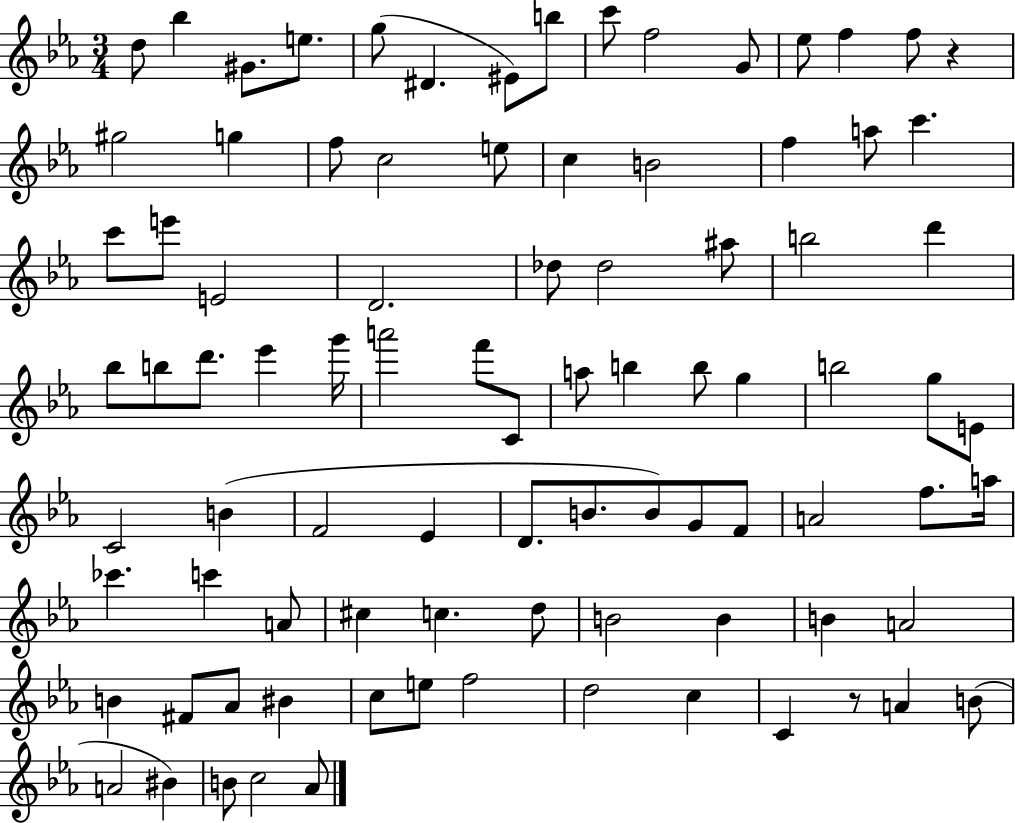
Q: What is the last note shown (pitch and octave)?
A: Ab4